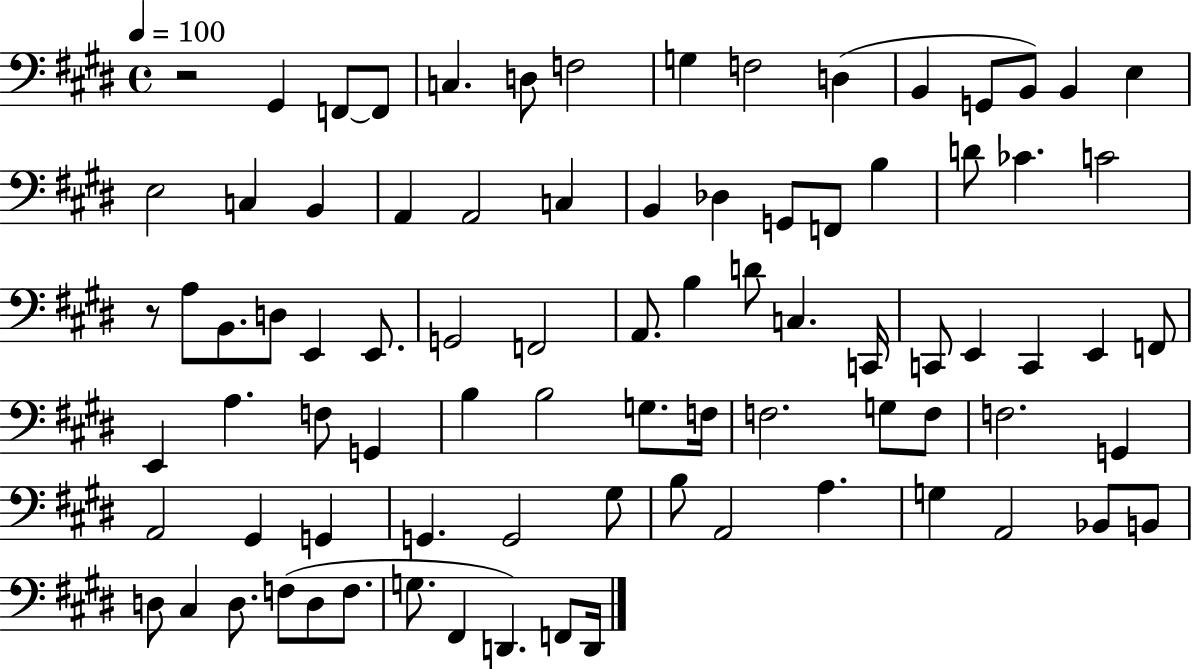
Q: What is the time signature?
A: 4/4